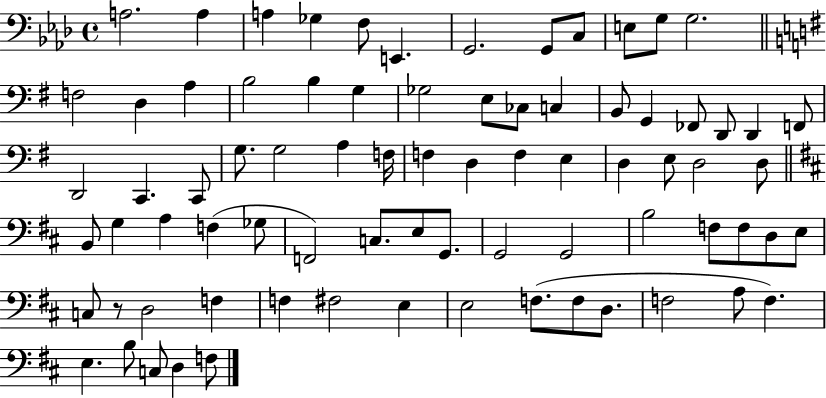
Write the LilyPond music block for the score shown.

{
  \clef bass
  \time 4/4
  \defaultTimeSignature
  \key aes \major
  a2. a4 | a4 ges4 f8 e,4. | g,2. g,8 c8 | e8 g8 g2. | \break \bar "||" \break \key e \minor f2 d4 a4 | b2 b4 g4 | ges2 e8 ces8 c4 | b,8 g,4 fes,8 d,8 d,4 f,8 | \break d,2 c,4. c,8 | g8. g2 a4 f16 | f4 d4 f4 e4 | d4 e8 d2 d8 | \break \bar "||" \break \key d \major b,8 g4 a4 f4( ges8 | f,2) c8. e8 g,8. | g,2 g,2 | b2 f8 f8 d8 e8 | \break c8 r8 d2 f4 | f4 fis2 e4 | e2 f8.( f8 d8. | f2 a8 f4.) | \break e4. b8 c8 d4 f8 | \bar "|."
}